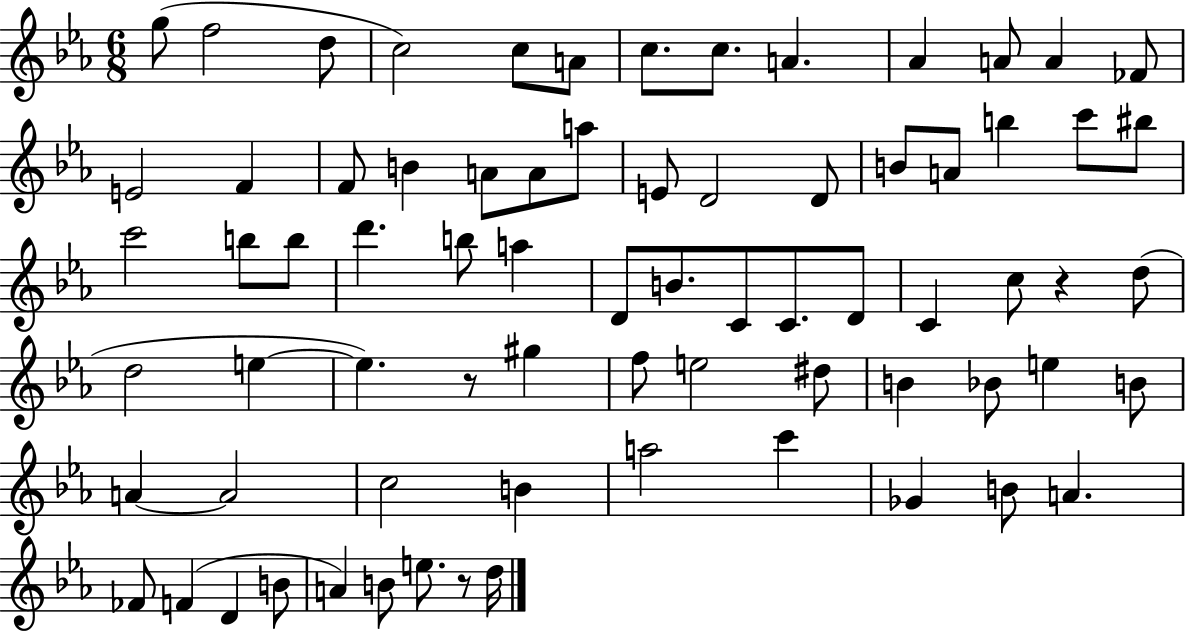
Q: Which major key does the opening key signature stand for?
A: Eb major